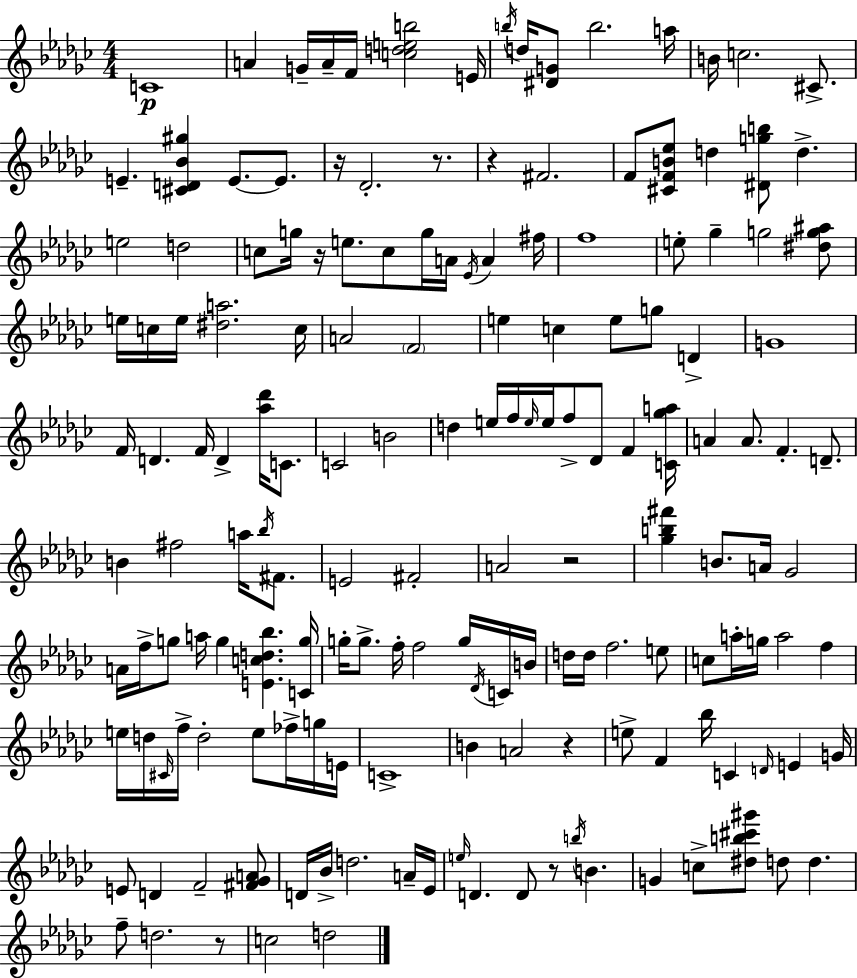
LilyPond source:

{
  \clef treble
  \numericTimeSignature
  \time 4/4
  \key ees \minor
  c'1\p | a'4 g'16-- a'16-- f'16 <c'' d'' e'' b''>2 e'16 | \acciaccatura { b''16 } d''16 <dis' g'>8 b''2. a''16 | b'16 c''2. cis'8.-> | \break e'4.-- <cis' d' bes' gis''>4 e'8.~ e'8. | r16 des'2.-. r8. | r4 fis'2. | f'8 <cis' f' b' ees''>8 d''4 <dis' g'' b''>8 d''4.-> | \break e''2 d''2 | c''8 g''16 r16 e''8. c''8 g''16 a'16 \acciaccatura { ees'16 } a'4 fis''16 | f''1 | e''8-. ges''4-- g''2 <dis'' g'' ais''>8 | \break e''16 c''16 e''16 <dis'' a''>2. c''16 | a'2 \parenthesize f'2 | e''4 c''4 e''8 g''8 d'4-> | g'1 | \break f'16 d'4. f'16 d'4-> <aes'' des'''>16 c'8. | c'2 b'2 | d''4 e''16 f''16 \grace { e''16 } e''16 f''8-> des'8 f'4 <c' ges'' a''>16 | a'4 a'8. f'4.-. d'8.-- | \break b'4 fis''2 a''16 \acciaccatura { bes''16 } fis'8. | e'2 fis'2-. | a'2 r2 | <ges'' b'' fis'''>4 b'8. a'16 ges'2 | \break a'16 f''16-> g''8 a''16 g''4 <e' c'' d'' bes''>4. <c' g''>16 | g''16-. g''8.-> f''16-. f''2 g''16 \acciaccatura { des'16 } c'16 b'16 | d''16 d''16 f''2. e''8 | c''8 a''16-. g''16 a''2 f''4 | \break e''16 d''16 \grace { cis'16 } f''16-> d''2-. e''8 fes''16-> g''16 e'16 | c'1-> | b'4 a'2 r4 | e''8-> f'4 bes''16 c'4 \grace { d'16 } e'4 g'16 | \break e'8 d'4 f'2-- <fis' ges' a'>8 | d'16 bes'16-> d''2. a'16-- ees'16 | \grace { e''16 } d'4. d'8 r8 \acciaccatura { b''16 } b'4. | g'4 c''8-> <dis'' b'' cis''' gis'''>8 d''8 d''4. | \break f''8-- d''2. r8 | c''2 d''2 | \bar "|."
}